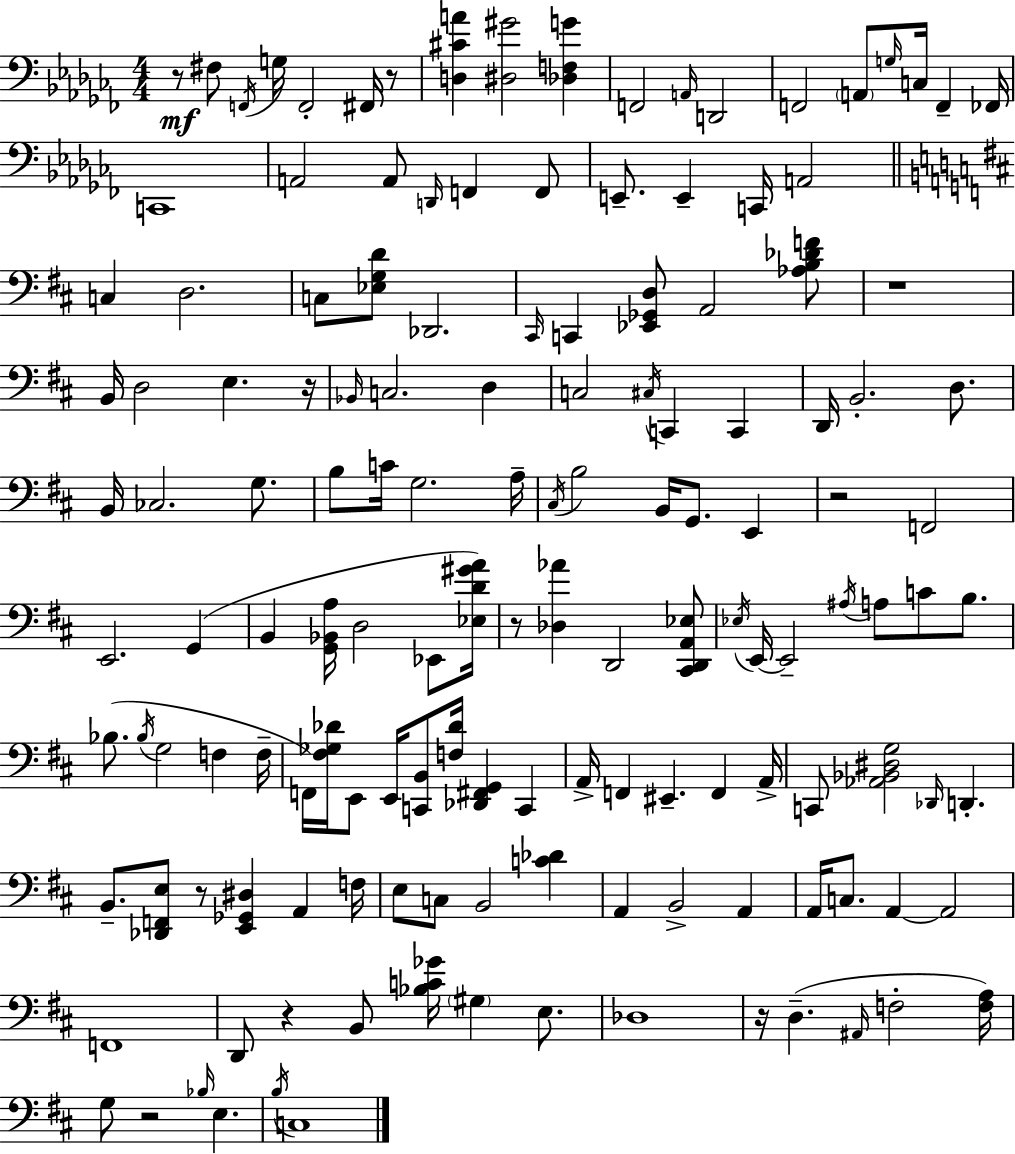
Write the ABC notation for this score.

X:1
T:
M:4/4
L:1/8
K:Abm clef=bass
!mf!z ^F, {/=F,,/2} =G,/2 .=F,,4 ^F,,/2 z | [=D,^C=A]2 [^D,^G]4 [_D,=F,=G]2 | =F,,4 {=A,,/2} =D,,4 | =F,,4 =A,, {=G,/2} =C,/2 !tenuto!=F,,2 _F,,/2 |
=C,,8 | =A,,4 =A,, {=D,,/2} =F,,2 =F,, | !tenuto!=E,,3/2 !tenuto!=E,,2 =C,,/2 =A,,4 ||
K:D clef=bass
=C,2 D,6 | =C, [_E,G,D] _D,,6 | {C,,/2} =C,,2 [_E,,_G,,D,] A,,4 [_A,B,_D=F] | z8 |
B,,/2 D,4 E,3 z/2 | {_B,,/2} =C,6 D,2 | =C,4 {/^C,/2} =C,,2 =C,,2 | D,,/2 .B,,6 D,3/2 |
B,,/2 _C,6 G,3/2 | B, =C/2 G,6 !tenuto!A,/2 | {/C,/2} B,4 B,,/2 G,,3/2 E,,2 | z4 =F,,4 |
E,,6 (G,,2 | B,,2 [G,,_B,,A,]/2 D,4 _E,, [_E,D^GA]/2) | z [_D,_A]2 =D,,4 [C,,=D,,=A,,_E,] | {/_E,/2} =E,,/2- !tenuto!=E,,4 {/^A,/2} =A, =C B,3/2 |
(_B,3/2 {/_B,/2} G,4 =F,2 !tenuto!=F,/2 | =F,,/2) [^F,_G,_D]/2 E,, E,,/2 [=C,,B,,] [=F,_D]/2 [_D,,^F,,=G,,]2 =C,,2 | !accent!A,,/2 =F,,2 !tenuto!^E,,3 =F,,2 !accent!A,,/2 | =C,, [_A,,_B,,^D,G,]4 {_D,,/2} .=D,,3 |
!tenuto!B,,3/2 [_D,,=F,,E,] z [E,,_G,,^D,]2 A,,2 =F,/2 | E, =C, B,,4 [=C_D]2 | A,,2 !accent!B,,4 A,,2 | A,,/2 =C,3/2 A,,2- A,,4 |
=F,,8 | D,, z2 B,, [_B,=C_G]/2 ^G,2 E,3/2 | _D,8 | z/2 (!tenuto!D,3 {^A,,/2} .=F,4 [=F,=A,]/2) |
G, z4 {_B,/2} E,3 | {/B,/2} =C,8 |]